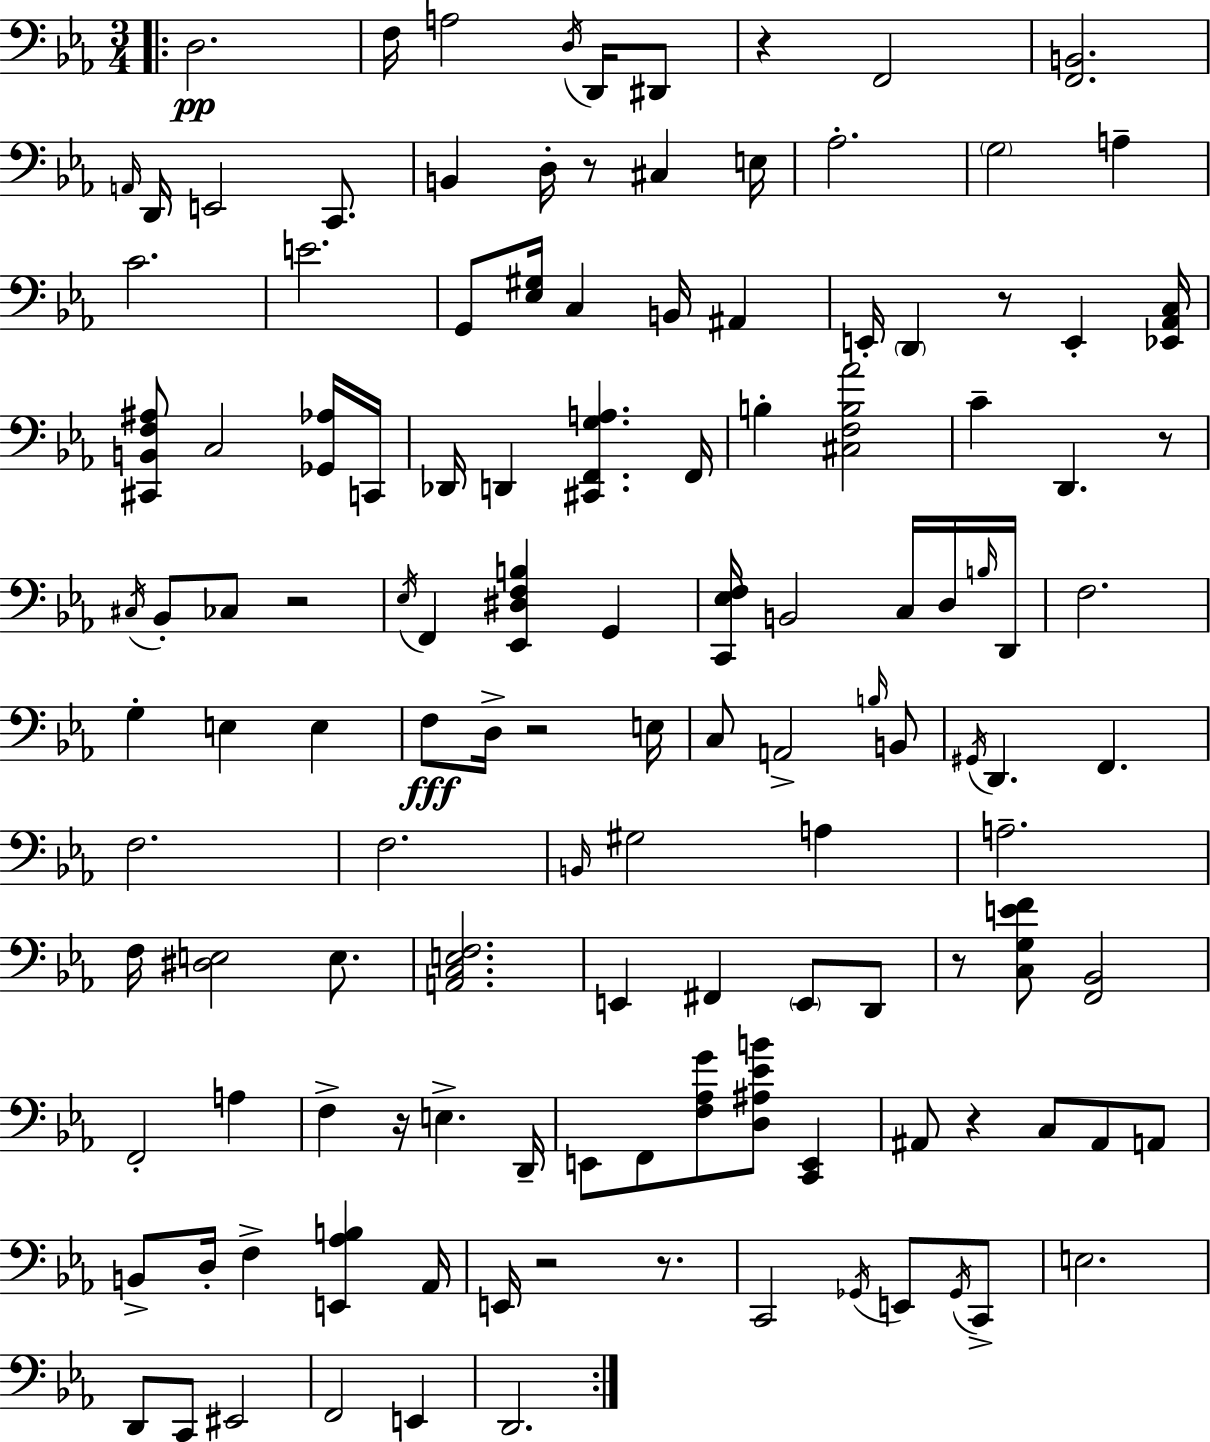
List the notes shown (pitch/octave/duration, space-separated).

D3/h. F3/s A3/h {D3/s} D2/s D#2/e R/q F2/h [F2,B2]/h. {A2/s} D2/s E2/h C2/e. B2/q D3/s R/e C#3/q E3/s Ab3/h. G3/h A3/q C4/h. E4/h. G2/e [Eb3,G#3]/s C3/q B2/s A#2/q E2/s D2/q R/e E2/q [Eb2,Ab2,C3]/s [C#2,B2,F3,A#3]/e C3/h [Gb2,Ab3]/s C2/s Db2/s D2/q [C#2,F2,G3,A3]/q. F2/s B3/q [C#3,F3,B3,Ab4]/h C4/q D2/q. R/e {C#3/s} Bb2/e Cb3/e R/h {Eb3/s} F2/q [Eb2,D#3,F3,B3]/q G2/q [C2,Eb3,F3]/s B2/h C3/s D3/s {B3/s} D2/s F3/h. G3/q E3/q E3/q F3/e D3/s R/h E3/s C3/e A2/h {B3/s} B2/e {G#2/s} D2/q. F2/q. F3/h. F3/h. {B2/s} G#3/h A3/q A3/h. F3/s [D#3,E3]/h E3/e. [A2,C3,E3,F3]/h. E2/q F#2/q E2/e D2/e R/e [C3,G3,E4,F4]/e [F2,Bb2]/h F2/h A3/q F3/q R/s E3/q. D2/s E2/e F2/e [F3,Ab3,G4]/e [D3,A#3,Eb4,B4]/e [C2,E2]/q A#2/e R/q C3/e A#2/e A2/e B2/e D3/s F3/q [E2,Ab3,B3]/q Ab2/s E2/s R/h R/e. C2/h {Gb2/s} E2/e {Gb2/s} C2/e E3/h. D2/e C2/e E#2/h F2/h E2/q D2/h.